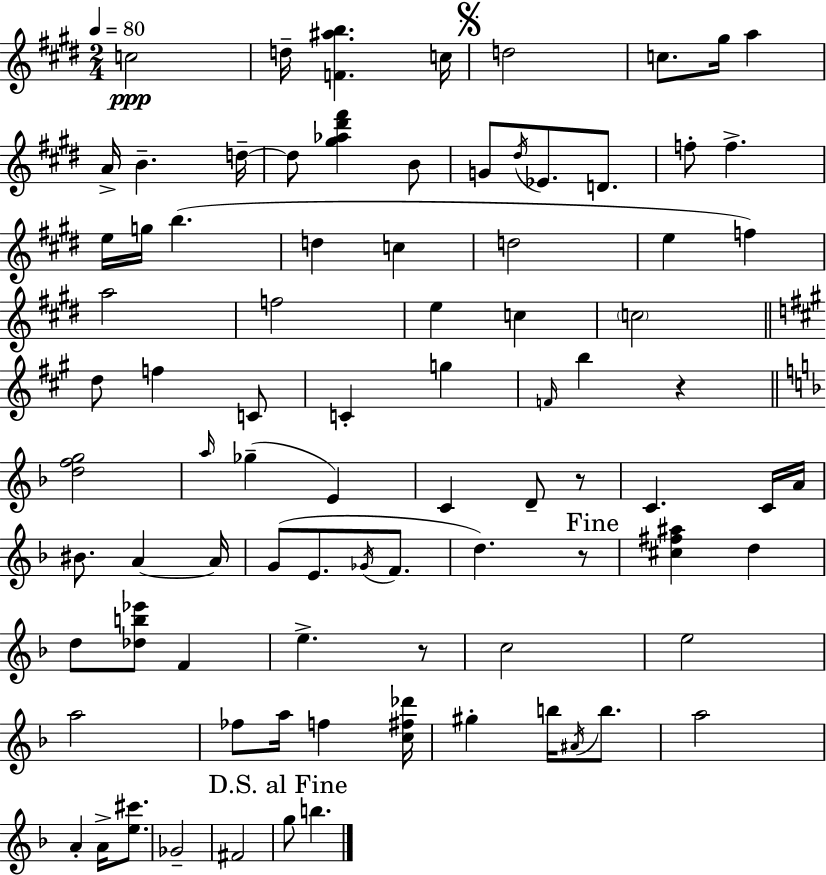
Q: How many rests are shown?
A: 4